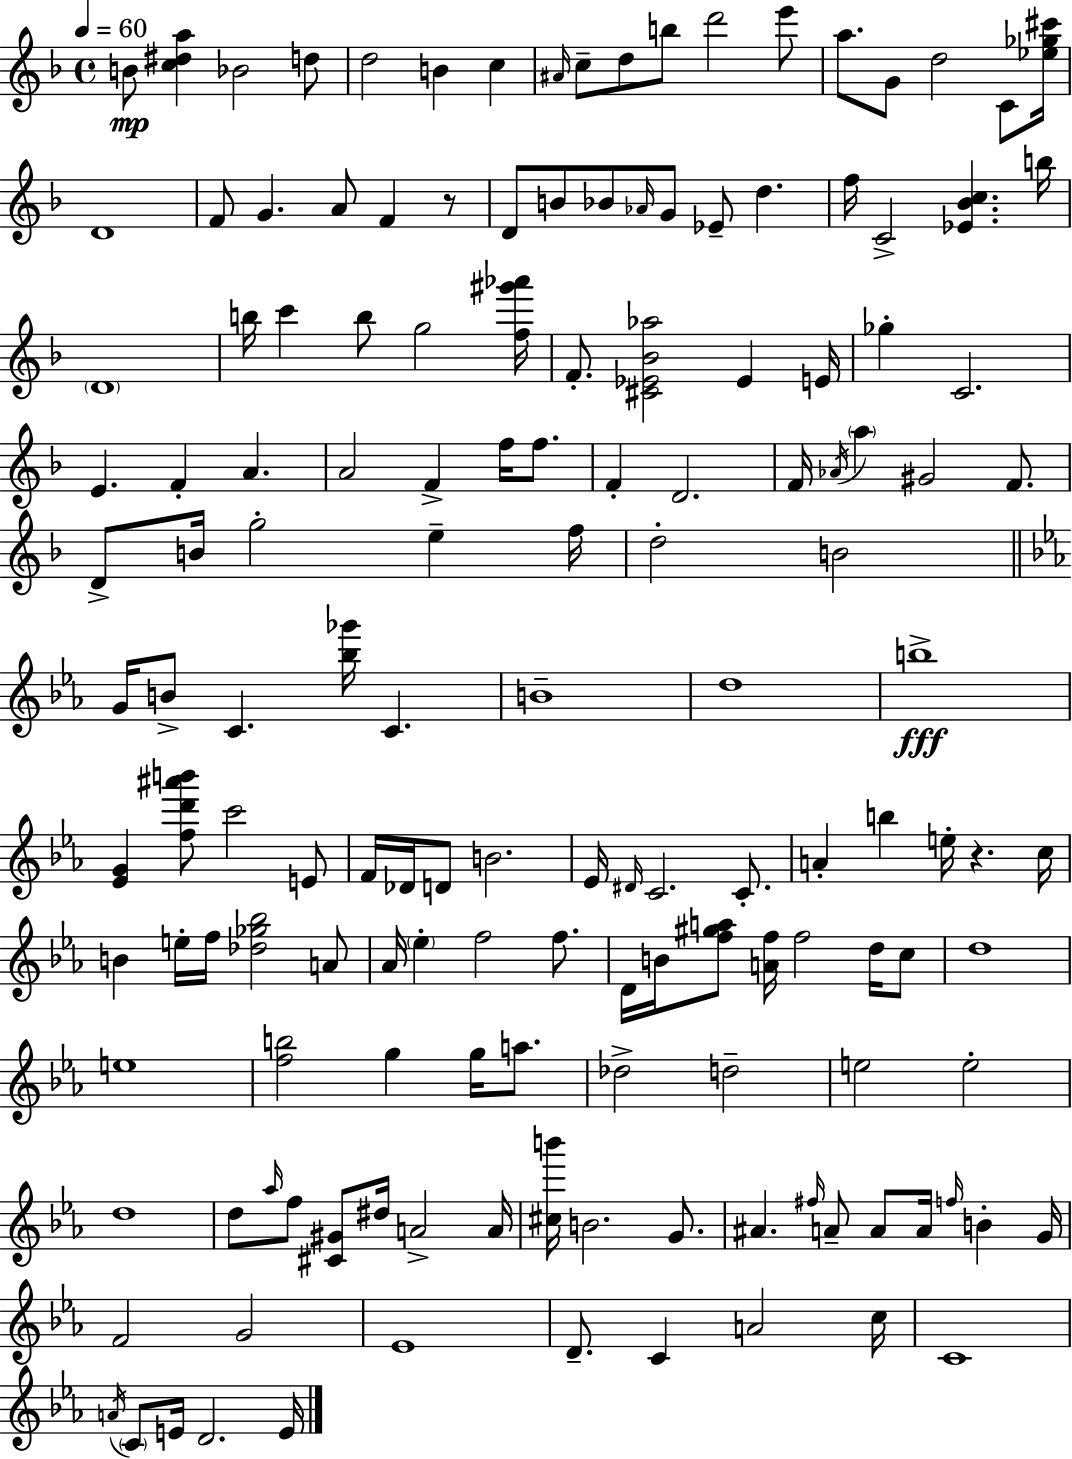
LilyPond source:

{
  \clef treble
  \time 4/4
  \defaultTimeSignature
  \key f \major
  \tempo 4 = 60
  b'8\mp <c'' dis'' a''>4 bes'2 d''8 | d''2 b'4 c''4 | \grace { ais'16 } c''8-- d''8 b''8 d'''2 e'''8 | a''8. g'8 d''2 c'8 <ees'' ges'' cis'''>16 | \break d'1 | f'8 g'4. a'8 f'4 r8 | d'8 b'8 bes'8 \grace { aes'16 } g'8 ees'8-- d''4. | f''16 c'2-> <ees' bes' c''>4. b''16 | \break \parenthesize d'1 | b''16 c'''4 b''8 g''2 <f'' gis''' aes'''>16 | f'8.-. <cis' ees' bes' aes''>2 ees'4 e'16 | ges''4-. c'2. | \break e'4. f'4-. a'4. | a'2 f'4-> f''16 f''8. | f'4-. d'2. | f'16 \acciaccatura { aes'16 } \parenthesize a''4 gis'2 f'8. | \break d'8-> b'16 g''2-. e''4-- f''16 | d''2-. b'2 | \bar "||" \break \key ees \major g'16 b'8-> c'4. <bes'' ges'''>16 c'4. | b'1-- | d''1 | b''1->\fff | \break <ees' g'>4 <f'' d''' ais''' b'''>8 c'''2 e'8 | f'16 des'16 d'8 b'2. | ees'16 \grace { dis'16 } c'2. c'8.-. | a'4-. b''4 e''16-. r4. c''16 | \break b'4 e''16-. f''16 <des'' ges'' bes''>2 a'8 | aes'16 \parenthesize ees''4-. f''2 f''8. | d'16 b'16 <f'' gis'' a''>8 <a' f''>16 f''2 d''16 c''8 | d''1 | \break e''1 | <f'' b''>2 g''4 g''16 a''8. | des''2-> d''2-- | e''2 e''2-. | \break d''1 | d''8 \grace { aes''16 } f''8 <cis' gis'>8 dis''16 a'2-> a'16 | <cis'' b'''>16 b'2. g'8. | ais'4. \grace { fis''16 } a'8-- a'8 a'16 \grace { f''16 } b'4-. g'16 | \break f'2 g'2 | ees'1 | d'8.-- c'4 a'2 c''16 | c'1 | \break \acciaccatura { a'16 } \parenthesize c'8 e'16 d'2. e'16 | \bar "|."
}